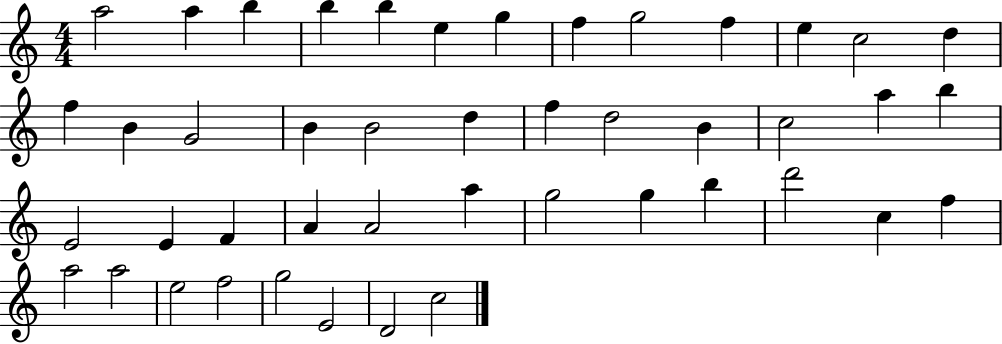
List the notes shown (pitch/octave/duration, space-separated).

A5/h A5/q B5/q B5/q B5/q E5/q G5/q F5/q G5/h F5/q E5/q C5/h D5/q F5/q B4/q G4/h B4/q B4/h D5/q F5/q D5/h B4/q C5/h A5/q B5/q E4/h E4/q F4/q A4/q A4/h A5/q G5/h G5/q B5/q D6/h C5/q F5/q A5/h A5/h E5/h F5/h G5/h E4/h D4/h C5/h